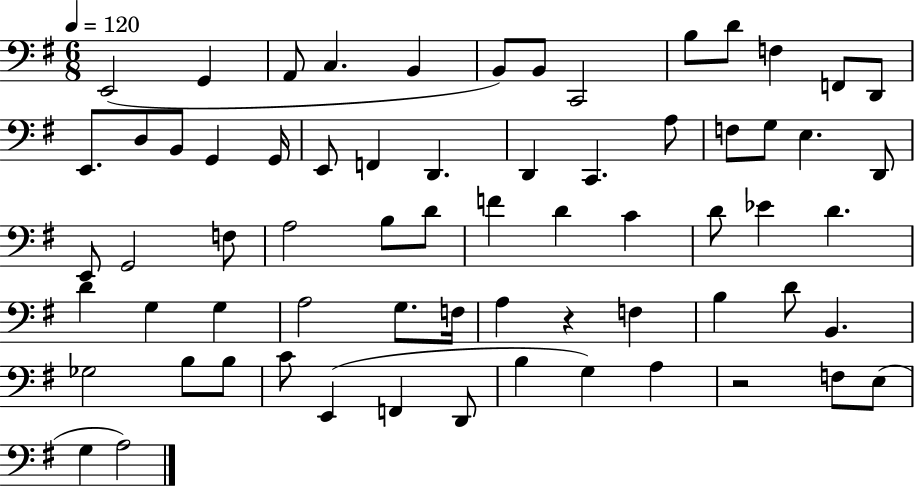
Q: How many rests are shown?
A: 2